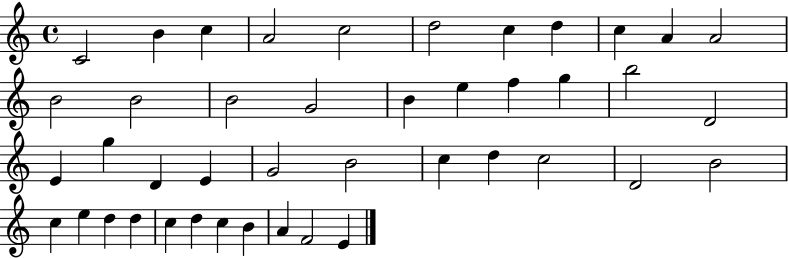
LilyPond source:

{
  \clef treble
  \time 4/4
  \defaultTimeSignature
  \key c \major
  c'2 b'4 c''4 | a'2 c''2 | d''2 c''4 d''4 | c''4 a'4 a'2 | \break b'2 b'2 | b'2 g'2 | b'4 e''4 f''4 g''4 | b''2 d'2 | \break e'4 g''4 d'4 e'4 | g'2 b'2 | c''4 d''4 c''2 | d'2 b'2 | \break c''4 e''4 d''4 d''4 | c''4 d''4 c''4 b'4 | a'4 f'2 e'4 | \bar "|."
}